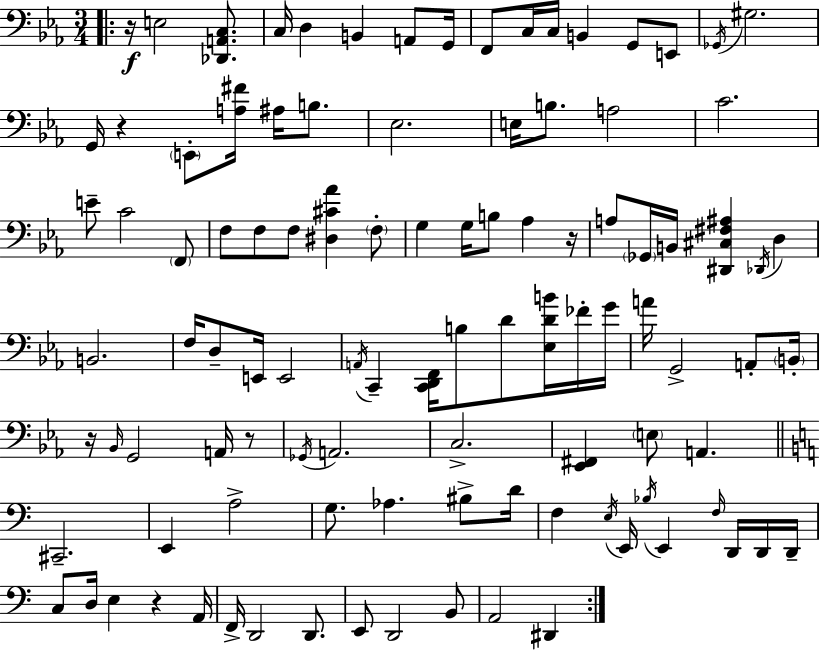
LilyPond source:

{
  \clef bass
  \numericTimeSignature
  \time 3/4
  \key c \minor
  \repeat volta 2 { \bar ".|:" r16\f e2 <des, a, c>8. | c16 d4 b,4 a,8 g,16 | f,8 c16 c16 b,4 g,8 e,8 | \acciaccatura { ges,16 } gis2. | \break g,16 r4 \parenthesize e,8-. <a fis'>16 ais16 b8. | ees2. | e16 b8. a2 | c'2. | \break e'8-- c'2 \parenthesize f,8 | f8 f8 f8 <dis cis' aes'>4 \parenthesize f8-. | g4 g16 b8 aes4 r16 | a8 \parenthesize ges,16 b,16 <dis, cis fis ais>4 \acciaccatura { des,16 } d4 | \break b,2. | f16 d8-- e,16 e,2 | \acciaccatura { a,16 } c,4-- <c, d, f,>16 b8 d'8 <ees d' b'>16 fes'16-. g'16 | a'16 g,2-> a,8-. \parenthesize b,16-. | \break r16 \grace { bes,16 } g,2 a,16 r8 | \acciaccatura { ges,16 } a,2. | c2.-> | <ees, fis,>4 \parenthesize e8 a,4. | \break \bar "||" \break \key c \major cis,2.-- | e,4 a2-> | g8. aes4. bis8-> d'16 | f4 \acciaccatura { e16 } e,16 \acciaccatura { bes16 } e,4 \grace { f16 } d,16 d,16 d,16-- | \break c8 d16 e4 r4 a,16 | f,16-> d,2 d,8. | e,8 d,2 b,8 | a,2 dis,4 | \break }
}